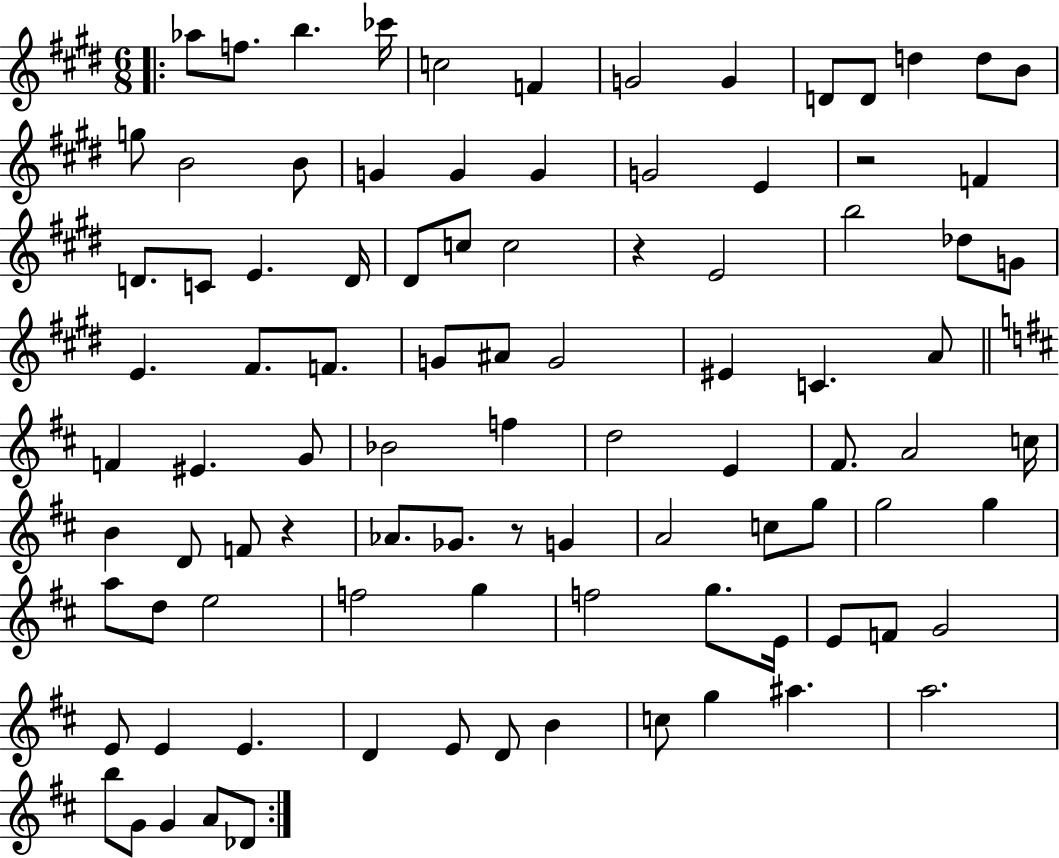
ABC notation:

X:1
T:
M:6/8
L:1/8
K:E
|: _a =f3/2 b3 _c'/2 | =c4 =F2 | =G4 =G2 | =D =D =d2 =d B |
=g B4 B | =G2 =G2 =G2 | =G4 E2 | z4 =F2 |
=D3/2 =C E3 =D/2 | D =c =c4 | z2 E4 | b4 _d =G |
E3 F3/2 =F3/2 | =G ^A =G4 | ^E2 =C3 A ||
K:Bm
=F2 ^E3 G | _B4 =f2 | d4 E2 | F3/2 A4 =c/2 |
B2 D =F z2 | _A3/2 _G3/2 z =G2 | A4 =c g | g4 g2 |
a d e4 | =f4 g2 | =f4 g3/2 E/2 | E =F G4 |
E E2 E3 | D2 E D B2 | =c g2 ^a3 | a6 |
b G G2 A _D :|